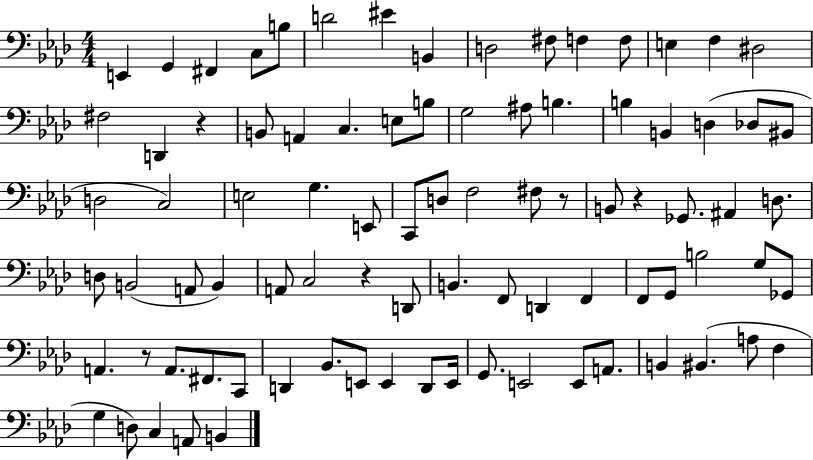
X:1
T:
M:4/4
L:1/8
K:Ab clef=bass
=E,,2 G,,2 ^F,,2 C, =B, | =D4 ^E2 =B,,2 | =D,4 ^F, =F,2 =F, | =E,2 F,2 ^D,4 |
^F,4 =D,,2 z2 | =B,, =A,,2 C,3 =E, =B, | G,4 ^A, =B,3 | =B,2 =B,,2 (=D,2 _D, ^B,, |
=D,4 C,4) | =E,4 G,3 =E,, | C,, =D, F,4 ^F, z | =B,, z2 _G,,3/2 ^A,,2 =D,3/2 |
=D, (=B,,4 =A,, =B,,2) | =A,, C,4 z2 =D,, | =B,,3 F,, =D,,2 F,,2 | F,, G,, =B,4 G, _G,, |
=A,,3 z =A,,3/2 ^F,,3/2 C,, | =D,,2 B,,3/2 =E,, =E,,2 =D,, =E,,/2 | G,,3/2 =E,,4 =E,, =A,,3/2 | =B,,2 (^B,,3 =A, F,2 |
G,2 =D,) C,2 =A,, =B,,2 |]